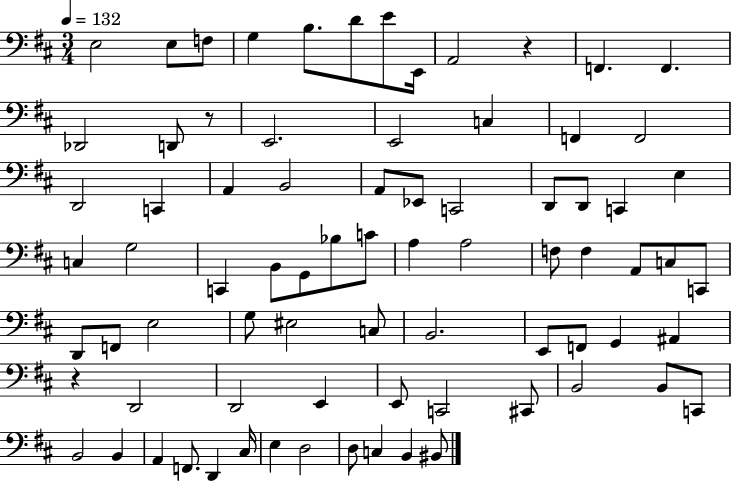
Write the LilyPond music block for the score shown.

{
  \clef bass
  \numericTimeSignature
  \time 3/4
  \key d \major
  \tempo 4 = 132
  e2 e8 f8 | g4 b8. d'8 e'8 e,16 | a,2 r4 | f,4. f,4. | \break des,2 d,8 r8 | e,2. | e,2 c4 | f,4 f,2 | \break d,2 c,4 | a,4 b,2 | a,8 ees,8 c,2 | d,8 d,8 c,4 e4 | \break c4 g2 | c,4 b,8 g,8 bes8 c'8 | a4 a2 | f8 f4 a,8 c8 c,8 | \break d,8 f,8 e2 | g8 eis2 c8 | b,2. | e,8 f,8 g,4 ais,4 | \break r4 d,2 | d,2 e,4 | e,8 c,2 cis,8 | b,2 b,8 c,8 | \break b,2 b,4 | a,4 f,8. d,4 cis16 | e4 d2 | d8 c4 b,4 bis,8 | \break \bar "|."
}